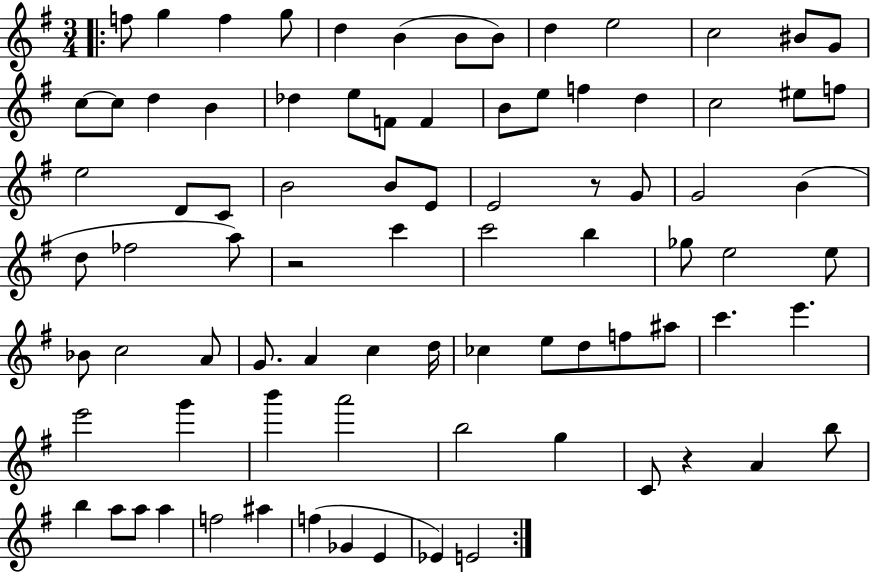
X:1
T:
M:3/4
L:1/8
K:G
|: =f g2 =f2 g | d2 (B2 B B) | d2 e4 | c4 ^B G |
c- c d2 B2 | _d2 e =F =F2 | B e =f2 d2 | c4 ^e =f |
e4 D C | B4 B E | E4 z G | G4 (B2 |
d _f4 a) | z4 c'2 | c'4 b2 | _g e4 e |
_B c4 A | G3/2 A2 c2 d/2 | _c2 e d =f ^a | c'3 e'3 |
e'4 g'2 | b'2 a'4 | b4 g2 | C z2 A2 b |
b2 a a a2 | =f4 ^a2 | (=f2 _G2 E2 | _E2) =E4 :|